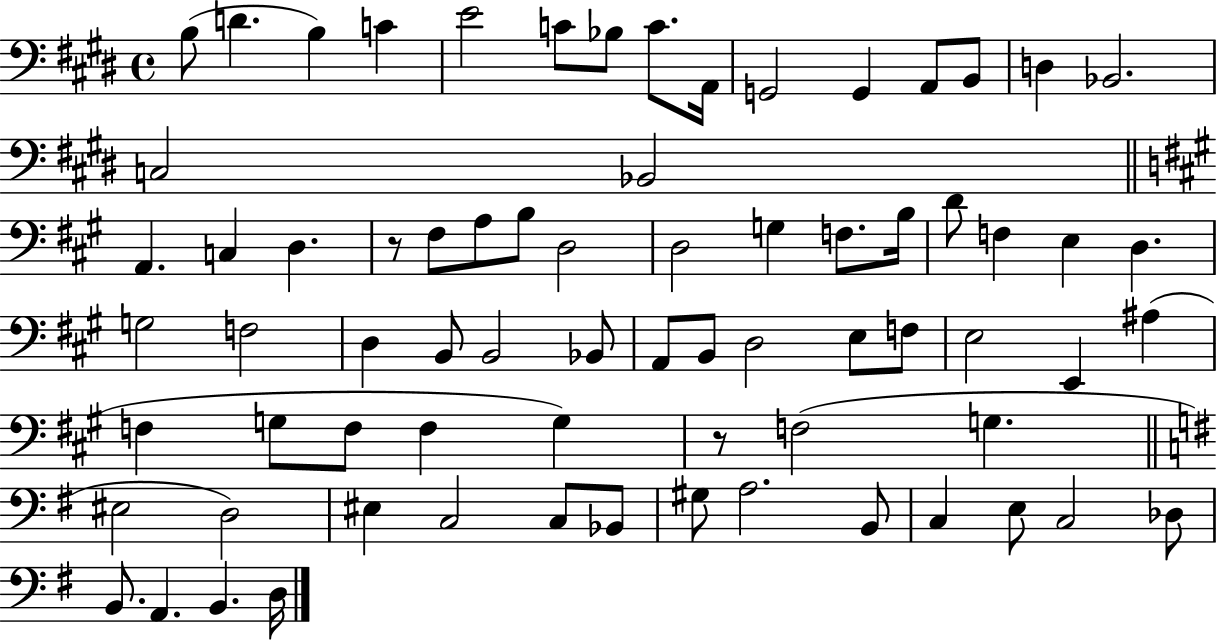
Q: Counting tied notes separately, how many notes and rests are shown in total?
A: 72